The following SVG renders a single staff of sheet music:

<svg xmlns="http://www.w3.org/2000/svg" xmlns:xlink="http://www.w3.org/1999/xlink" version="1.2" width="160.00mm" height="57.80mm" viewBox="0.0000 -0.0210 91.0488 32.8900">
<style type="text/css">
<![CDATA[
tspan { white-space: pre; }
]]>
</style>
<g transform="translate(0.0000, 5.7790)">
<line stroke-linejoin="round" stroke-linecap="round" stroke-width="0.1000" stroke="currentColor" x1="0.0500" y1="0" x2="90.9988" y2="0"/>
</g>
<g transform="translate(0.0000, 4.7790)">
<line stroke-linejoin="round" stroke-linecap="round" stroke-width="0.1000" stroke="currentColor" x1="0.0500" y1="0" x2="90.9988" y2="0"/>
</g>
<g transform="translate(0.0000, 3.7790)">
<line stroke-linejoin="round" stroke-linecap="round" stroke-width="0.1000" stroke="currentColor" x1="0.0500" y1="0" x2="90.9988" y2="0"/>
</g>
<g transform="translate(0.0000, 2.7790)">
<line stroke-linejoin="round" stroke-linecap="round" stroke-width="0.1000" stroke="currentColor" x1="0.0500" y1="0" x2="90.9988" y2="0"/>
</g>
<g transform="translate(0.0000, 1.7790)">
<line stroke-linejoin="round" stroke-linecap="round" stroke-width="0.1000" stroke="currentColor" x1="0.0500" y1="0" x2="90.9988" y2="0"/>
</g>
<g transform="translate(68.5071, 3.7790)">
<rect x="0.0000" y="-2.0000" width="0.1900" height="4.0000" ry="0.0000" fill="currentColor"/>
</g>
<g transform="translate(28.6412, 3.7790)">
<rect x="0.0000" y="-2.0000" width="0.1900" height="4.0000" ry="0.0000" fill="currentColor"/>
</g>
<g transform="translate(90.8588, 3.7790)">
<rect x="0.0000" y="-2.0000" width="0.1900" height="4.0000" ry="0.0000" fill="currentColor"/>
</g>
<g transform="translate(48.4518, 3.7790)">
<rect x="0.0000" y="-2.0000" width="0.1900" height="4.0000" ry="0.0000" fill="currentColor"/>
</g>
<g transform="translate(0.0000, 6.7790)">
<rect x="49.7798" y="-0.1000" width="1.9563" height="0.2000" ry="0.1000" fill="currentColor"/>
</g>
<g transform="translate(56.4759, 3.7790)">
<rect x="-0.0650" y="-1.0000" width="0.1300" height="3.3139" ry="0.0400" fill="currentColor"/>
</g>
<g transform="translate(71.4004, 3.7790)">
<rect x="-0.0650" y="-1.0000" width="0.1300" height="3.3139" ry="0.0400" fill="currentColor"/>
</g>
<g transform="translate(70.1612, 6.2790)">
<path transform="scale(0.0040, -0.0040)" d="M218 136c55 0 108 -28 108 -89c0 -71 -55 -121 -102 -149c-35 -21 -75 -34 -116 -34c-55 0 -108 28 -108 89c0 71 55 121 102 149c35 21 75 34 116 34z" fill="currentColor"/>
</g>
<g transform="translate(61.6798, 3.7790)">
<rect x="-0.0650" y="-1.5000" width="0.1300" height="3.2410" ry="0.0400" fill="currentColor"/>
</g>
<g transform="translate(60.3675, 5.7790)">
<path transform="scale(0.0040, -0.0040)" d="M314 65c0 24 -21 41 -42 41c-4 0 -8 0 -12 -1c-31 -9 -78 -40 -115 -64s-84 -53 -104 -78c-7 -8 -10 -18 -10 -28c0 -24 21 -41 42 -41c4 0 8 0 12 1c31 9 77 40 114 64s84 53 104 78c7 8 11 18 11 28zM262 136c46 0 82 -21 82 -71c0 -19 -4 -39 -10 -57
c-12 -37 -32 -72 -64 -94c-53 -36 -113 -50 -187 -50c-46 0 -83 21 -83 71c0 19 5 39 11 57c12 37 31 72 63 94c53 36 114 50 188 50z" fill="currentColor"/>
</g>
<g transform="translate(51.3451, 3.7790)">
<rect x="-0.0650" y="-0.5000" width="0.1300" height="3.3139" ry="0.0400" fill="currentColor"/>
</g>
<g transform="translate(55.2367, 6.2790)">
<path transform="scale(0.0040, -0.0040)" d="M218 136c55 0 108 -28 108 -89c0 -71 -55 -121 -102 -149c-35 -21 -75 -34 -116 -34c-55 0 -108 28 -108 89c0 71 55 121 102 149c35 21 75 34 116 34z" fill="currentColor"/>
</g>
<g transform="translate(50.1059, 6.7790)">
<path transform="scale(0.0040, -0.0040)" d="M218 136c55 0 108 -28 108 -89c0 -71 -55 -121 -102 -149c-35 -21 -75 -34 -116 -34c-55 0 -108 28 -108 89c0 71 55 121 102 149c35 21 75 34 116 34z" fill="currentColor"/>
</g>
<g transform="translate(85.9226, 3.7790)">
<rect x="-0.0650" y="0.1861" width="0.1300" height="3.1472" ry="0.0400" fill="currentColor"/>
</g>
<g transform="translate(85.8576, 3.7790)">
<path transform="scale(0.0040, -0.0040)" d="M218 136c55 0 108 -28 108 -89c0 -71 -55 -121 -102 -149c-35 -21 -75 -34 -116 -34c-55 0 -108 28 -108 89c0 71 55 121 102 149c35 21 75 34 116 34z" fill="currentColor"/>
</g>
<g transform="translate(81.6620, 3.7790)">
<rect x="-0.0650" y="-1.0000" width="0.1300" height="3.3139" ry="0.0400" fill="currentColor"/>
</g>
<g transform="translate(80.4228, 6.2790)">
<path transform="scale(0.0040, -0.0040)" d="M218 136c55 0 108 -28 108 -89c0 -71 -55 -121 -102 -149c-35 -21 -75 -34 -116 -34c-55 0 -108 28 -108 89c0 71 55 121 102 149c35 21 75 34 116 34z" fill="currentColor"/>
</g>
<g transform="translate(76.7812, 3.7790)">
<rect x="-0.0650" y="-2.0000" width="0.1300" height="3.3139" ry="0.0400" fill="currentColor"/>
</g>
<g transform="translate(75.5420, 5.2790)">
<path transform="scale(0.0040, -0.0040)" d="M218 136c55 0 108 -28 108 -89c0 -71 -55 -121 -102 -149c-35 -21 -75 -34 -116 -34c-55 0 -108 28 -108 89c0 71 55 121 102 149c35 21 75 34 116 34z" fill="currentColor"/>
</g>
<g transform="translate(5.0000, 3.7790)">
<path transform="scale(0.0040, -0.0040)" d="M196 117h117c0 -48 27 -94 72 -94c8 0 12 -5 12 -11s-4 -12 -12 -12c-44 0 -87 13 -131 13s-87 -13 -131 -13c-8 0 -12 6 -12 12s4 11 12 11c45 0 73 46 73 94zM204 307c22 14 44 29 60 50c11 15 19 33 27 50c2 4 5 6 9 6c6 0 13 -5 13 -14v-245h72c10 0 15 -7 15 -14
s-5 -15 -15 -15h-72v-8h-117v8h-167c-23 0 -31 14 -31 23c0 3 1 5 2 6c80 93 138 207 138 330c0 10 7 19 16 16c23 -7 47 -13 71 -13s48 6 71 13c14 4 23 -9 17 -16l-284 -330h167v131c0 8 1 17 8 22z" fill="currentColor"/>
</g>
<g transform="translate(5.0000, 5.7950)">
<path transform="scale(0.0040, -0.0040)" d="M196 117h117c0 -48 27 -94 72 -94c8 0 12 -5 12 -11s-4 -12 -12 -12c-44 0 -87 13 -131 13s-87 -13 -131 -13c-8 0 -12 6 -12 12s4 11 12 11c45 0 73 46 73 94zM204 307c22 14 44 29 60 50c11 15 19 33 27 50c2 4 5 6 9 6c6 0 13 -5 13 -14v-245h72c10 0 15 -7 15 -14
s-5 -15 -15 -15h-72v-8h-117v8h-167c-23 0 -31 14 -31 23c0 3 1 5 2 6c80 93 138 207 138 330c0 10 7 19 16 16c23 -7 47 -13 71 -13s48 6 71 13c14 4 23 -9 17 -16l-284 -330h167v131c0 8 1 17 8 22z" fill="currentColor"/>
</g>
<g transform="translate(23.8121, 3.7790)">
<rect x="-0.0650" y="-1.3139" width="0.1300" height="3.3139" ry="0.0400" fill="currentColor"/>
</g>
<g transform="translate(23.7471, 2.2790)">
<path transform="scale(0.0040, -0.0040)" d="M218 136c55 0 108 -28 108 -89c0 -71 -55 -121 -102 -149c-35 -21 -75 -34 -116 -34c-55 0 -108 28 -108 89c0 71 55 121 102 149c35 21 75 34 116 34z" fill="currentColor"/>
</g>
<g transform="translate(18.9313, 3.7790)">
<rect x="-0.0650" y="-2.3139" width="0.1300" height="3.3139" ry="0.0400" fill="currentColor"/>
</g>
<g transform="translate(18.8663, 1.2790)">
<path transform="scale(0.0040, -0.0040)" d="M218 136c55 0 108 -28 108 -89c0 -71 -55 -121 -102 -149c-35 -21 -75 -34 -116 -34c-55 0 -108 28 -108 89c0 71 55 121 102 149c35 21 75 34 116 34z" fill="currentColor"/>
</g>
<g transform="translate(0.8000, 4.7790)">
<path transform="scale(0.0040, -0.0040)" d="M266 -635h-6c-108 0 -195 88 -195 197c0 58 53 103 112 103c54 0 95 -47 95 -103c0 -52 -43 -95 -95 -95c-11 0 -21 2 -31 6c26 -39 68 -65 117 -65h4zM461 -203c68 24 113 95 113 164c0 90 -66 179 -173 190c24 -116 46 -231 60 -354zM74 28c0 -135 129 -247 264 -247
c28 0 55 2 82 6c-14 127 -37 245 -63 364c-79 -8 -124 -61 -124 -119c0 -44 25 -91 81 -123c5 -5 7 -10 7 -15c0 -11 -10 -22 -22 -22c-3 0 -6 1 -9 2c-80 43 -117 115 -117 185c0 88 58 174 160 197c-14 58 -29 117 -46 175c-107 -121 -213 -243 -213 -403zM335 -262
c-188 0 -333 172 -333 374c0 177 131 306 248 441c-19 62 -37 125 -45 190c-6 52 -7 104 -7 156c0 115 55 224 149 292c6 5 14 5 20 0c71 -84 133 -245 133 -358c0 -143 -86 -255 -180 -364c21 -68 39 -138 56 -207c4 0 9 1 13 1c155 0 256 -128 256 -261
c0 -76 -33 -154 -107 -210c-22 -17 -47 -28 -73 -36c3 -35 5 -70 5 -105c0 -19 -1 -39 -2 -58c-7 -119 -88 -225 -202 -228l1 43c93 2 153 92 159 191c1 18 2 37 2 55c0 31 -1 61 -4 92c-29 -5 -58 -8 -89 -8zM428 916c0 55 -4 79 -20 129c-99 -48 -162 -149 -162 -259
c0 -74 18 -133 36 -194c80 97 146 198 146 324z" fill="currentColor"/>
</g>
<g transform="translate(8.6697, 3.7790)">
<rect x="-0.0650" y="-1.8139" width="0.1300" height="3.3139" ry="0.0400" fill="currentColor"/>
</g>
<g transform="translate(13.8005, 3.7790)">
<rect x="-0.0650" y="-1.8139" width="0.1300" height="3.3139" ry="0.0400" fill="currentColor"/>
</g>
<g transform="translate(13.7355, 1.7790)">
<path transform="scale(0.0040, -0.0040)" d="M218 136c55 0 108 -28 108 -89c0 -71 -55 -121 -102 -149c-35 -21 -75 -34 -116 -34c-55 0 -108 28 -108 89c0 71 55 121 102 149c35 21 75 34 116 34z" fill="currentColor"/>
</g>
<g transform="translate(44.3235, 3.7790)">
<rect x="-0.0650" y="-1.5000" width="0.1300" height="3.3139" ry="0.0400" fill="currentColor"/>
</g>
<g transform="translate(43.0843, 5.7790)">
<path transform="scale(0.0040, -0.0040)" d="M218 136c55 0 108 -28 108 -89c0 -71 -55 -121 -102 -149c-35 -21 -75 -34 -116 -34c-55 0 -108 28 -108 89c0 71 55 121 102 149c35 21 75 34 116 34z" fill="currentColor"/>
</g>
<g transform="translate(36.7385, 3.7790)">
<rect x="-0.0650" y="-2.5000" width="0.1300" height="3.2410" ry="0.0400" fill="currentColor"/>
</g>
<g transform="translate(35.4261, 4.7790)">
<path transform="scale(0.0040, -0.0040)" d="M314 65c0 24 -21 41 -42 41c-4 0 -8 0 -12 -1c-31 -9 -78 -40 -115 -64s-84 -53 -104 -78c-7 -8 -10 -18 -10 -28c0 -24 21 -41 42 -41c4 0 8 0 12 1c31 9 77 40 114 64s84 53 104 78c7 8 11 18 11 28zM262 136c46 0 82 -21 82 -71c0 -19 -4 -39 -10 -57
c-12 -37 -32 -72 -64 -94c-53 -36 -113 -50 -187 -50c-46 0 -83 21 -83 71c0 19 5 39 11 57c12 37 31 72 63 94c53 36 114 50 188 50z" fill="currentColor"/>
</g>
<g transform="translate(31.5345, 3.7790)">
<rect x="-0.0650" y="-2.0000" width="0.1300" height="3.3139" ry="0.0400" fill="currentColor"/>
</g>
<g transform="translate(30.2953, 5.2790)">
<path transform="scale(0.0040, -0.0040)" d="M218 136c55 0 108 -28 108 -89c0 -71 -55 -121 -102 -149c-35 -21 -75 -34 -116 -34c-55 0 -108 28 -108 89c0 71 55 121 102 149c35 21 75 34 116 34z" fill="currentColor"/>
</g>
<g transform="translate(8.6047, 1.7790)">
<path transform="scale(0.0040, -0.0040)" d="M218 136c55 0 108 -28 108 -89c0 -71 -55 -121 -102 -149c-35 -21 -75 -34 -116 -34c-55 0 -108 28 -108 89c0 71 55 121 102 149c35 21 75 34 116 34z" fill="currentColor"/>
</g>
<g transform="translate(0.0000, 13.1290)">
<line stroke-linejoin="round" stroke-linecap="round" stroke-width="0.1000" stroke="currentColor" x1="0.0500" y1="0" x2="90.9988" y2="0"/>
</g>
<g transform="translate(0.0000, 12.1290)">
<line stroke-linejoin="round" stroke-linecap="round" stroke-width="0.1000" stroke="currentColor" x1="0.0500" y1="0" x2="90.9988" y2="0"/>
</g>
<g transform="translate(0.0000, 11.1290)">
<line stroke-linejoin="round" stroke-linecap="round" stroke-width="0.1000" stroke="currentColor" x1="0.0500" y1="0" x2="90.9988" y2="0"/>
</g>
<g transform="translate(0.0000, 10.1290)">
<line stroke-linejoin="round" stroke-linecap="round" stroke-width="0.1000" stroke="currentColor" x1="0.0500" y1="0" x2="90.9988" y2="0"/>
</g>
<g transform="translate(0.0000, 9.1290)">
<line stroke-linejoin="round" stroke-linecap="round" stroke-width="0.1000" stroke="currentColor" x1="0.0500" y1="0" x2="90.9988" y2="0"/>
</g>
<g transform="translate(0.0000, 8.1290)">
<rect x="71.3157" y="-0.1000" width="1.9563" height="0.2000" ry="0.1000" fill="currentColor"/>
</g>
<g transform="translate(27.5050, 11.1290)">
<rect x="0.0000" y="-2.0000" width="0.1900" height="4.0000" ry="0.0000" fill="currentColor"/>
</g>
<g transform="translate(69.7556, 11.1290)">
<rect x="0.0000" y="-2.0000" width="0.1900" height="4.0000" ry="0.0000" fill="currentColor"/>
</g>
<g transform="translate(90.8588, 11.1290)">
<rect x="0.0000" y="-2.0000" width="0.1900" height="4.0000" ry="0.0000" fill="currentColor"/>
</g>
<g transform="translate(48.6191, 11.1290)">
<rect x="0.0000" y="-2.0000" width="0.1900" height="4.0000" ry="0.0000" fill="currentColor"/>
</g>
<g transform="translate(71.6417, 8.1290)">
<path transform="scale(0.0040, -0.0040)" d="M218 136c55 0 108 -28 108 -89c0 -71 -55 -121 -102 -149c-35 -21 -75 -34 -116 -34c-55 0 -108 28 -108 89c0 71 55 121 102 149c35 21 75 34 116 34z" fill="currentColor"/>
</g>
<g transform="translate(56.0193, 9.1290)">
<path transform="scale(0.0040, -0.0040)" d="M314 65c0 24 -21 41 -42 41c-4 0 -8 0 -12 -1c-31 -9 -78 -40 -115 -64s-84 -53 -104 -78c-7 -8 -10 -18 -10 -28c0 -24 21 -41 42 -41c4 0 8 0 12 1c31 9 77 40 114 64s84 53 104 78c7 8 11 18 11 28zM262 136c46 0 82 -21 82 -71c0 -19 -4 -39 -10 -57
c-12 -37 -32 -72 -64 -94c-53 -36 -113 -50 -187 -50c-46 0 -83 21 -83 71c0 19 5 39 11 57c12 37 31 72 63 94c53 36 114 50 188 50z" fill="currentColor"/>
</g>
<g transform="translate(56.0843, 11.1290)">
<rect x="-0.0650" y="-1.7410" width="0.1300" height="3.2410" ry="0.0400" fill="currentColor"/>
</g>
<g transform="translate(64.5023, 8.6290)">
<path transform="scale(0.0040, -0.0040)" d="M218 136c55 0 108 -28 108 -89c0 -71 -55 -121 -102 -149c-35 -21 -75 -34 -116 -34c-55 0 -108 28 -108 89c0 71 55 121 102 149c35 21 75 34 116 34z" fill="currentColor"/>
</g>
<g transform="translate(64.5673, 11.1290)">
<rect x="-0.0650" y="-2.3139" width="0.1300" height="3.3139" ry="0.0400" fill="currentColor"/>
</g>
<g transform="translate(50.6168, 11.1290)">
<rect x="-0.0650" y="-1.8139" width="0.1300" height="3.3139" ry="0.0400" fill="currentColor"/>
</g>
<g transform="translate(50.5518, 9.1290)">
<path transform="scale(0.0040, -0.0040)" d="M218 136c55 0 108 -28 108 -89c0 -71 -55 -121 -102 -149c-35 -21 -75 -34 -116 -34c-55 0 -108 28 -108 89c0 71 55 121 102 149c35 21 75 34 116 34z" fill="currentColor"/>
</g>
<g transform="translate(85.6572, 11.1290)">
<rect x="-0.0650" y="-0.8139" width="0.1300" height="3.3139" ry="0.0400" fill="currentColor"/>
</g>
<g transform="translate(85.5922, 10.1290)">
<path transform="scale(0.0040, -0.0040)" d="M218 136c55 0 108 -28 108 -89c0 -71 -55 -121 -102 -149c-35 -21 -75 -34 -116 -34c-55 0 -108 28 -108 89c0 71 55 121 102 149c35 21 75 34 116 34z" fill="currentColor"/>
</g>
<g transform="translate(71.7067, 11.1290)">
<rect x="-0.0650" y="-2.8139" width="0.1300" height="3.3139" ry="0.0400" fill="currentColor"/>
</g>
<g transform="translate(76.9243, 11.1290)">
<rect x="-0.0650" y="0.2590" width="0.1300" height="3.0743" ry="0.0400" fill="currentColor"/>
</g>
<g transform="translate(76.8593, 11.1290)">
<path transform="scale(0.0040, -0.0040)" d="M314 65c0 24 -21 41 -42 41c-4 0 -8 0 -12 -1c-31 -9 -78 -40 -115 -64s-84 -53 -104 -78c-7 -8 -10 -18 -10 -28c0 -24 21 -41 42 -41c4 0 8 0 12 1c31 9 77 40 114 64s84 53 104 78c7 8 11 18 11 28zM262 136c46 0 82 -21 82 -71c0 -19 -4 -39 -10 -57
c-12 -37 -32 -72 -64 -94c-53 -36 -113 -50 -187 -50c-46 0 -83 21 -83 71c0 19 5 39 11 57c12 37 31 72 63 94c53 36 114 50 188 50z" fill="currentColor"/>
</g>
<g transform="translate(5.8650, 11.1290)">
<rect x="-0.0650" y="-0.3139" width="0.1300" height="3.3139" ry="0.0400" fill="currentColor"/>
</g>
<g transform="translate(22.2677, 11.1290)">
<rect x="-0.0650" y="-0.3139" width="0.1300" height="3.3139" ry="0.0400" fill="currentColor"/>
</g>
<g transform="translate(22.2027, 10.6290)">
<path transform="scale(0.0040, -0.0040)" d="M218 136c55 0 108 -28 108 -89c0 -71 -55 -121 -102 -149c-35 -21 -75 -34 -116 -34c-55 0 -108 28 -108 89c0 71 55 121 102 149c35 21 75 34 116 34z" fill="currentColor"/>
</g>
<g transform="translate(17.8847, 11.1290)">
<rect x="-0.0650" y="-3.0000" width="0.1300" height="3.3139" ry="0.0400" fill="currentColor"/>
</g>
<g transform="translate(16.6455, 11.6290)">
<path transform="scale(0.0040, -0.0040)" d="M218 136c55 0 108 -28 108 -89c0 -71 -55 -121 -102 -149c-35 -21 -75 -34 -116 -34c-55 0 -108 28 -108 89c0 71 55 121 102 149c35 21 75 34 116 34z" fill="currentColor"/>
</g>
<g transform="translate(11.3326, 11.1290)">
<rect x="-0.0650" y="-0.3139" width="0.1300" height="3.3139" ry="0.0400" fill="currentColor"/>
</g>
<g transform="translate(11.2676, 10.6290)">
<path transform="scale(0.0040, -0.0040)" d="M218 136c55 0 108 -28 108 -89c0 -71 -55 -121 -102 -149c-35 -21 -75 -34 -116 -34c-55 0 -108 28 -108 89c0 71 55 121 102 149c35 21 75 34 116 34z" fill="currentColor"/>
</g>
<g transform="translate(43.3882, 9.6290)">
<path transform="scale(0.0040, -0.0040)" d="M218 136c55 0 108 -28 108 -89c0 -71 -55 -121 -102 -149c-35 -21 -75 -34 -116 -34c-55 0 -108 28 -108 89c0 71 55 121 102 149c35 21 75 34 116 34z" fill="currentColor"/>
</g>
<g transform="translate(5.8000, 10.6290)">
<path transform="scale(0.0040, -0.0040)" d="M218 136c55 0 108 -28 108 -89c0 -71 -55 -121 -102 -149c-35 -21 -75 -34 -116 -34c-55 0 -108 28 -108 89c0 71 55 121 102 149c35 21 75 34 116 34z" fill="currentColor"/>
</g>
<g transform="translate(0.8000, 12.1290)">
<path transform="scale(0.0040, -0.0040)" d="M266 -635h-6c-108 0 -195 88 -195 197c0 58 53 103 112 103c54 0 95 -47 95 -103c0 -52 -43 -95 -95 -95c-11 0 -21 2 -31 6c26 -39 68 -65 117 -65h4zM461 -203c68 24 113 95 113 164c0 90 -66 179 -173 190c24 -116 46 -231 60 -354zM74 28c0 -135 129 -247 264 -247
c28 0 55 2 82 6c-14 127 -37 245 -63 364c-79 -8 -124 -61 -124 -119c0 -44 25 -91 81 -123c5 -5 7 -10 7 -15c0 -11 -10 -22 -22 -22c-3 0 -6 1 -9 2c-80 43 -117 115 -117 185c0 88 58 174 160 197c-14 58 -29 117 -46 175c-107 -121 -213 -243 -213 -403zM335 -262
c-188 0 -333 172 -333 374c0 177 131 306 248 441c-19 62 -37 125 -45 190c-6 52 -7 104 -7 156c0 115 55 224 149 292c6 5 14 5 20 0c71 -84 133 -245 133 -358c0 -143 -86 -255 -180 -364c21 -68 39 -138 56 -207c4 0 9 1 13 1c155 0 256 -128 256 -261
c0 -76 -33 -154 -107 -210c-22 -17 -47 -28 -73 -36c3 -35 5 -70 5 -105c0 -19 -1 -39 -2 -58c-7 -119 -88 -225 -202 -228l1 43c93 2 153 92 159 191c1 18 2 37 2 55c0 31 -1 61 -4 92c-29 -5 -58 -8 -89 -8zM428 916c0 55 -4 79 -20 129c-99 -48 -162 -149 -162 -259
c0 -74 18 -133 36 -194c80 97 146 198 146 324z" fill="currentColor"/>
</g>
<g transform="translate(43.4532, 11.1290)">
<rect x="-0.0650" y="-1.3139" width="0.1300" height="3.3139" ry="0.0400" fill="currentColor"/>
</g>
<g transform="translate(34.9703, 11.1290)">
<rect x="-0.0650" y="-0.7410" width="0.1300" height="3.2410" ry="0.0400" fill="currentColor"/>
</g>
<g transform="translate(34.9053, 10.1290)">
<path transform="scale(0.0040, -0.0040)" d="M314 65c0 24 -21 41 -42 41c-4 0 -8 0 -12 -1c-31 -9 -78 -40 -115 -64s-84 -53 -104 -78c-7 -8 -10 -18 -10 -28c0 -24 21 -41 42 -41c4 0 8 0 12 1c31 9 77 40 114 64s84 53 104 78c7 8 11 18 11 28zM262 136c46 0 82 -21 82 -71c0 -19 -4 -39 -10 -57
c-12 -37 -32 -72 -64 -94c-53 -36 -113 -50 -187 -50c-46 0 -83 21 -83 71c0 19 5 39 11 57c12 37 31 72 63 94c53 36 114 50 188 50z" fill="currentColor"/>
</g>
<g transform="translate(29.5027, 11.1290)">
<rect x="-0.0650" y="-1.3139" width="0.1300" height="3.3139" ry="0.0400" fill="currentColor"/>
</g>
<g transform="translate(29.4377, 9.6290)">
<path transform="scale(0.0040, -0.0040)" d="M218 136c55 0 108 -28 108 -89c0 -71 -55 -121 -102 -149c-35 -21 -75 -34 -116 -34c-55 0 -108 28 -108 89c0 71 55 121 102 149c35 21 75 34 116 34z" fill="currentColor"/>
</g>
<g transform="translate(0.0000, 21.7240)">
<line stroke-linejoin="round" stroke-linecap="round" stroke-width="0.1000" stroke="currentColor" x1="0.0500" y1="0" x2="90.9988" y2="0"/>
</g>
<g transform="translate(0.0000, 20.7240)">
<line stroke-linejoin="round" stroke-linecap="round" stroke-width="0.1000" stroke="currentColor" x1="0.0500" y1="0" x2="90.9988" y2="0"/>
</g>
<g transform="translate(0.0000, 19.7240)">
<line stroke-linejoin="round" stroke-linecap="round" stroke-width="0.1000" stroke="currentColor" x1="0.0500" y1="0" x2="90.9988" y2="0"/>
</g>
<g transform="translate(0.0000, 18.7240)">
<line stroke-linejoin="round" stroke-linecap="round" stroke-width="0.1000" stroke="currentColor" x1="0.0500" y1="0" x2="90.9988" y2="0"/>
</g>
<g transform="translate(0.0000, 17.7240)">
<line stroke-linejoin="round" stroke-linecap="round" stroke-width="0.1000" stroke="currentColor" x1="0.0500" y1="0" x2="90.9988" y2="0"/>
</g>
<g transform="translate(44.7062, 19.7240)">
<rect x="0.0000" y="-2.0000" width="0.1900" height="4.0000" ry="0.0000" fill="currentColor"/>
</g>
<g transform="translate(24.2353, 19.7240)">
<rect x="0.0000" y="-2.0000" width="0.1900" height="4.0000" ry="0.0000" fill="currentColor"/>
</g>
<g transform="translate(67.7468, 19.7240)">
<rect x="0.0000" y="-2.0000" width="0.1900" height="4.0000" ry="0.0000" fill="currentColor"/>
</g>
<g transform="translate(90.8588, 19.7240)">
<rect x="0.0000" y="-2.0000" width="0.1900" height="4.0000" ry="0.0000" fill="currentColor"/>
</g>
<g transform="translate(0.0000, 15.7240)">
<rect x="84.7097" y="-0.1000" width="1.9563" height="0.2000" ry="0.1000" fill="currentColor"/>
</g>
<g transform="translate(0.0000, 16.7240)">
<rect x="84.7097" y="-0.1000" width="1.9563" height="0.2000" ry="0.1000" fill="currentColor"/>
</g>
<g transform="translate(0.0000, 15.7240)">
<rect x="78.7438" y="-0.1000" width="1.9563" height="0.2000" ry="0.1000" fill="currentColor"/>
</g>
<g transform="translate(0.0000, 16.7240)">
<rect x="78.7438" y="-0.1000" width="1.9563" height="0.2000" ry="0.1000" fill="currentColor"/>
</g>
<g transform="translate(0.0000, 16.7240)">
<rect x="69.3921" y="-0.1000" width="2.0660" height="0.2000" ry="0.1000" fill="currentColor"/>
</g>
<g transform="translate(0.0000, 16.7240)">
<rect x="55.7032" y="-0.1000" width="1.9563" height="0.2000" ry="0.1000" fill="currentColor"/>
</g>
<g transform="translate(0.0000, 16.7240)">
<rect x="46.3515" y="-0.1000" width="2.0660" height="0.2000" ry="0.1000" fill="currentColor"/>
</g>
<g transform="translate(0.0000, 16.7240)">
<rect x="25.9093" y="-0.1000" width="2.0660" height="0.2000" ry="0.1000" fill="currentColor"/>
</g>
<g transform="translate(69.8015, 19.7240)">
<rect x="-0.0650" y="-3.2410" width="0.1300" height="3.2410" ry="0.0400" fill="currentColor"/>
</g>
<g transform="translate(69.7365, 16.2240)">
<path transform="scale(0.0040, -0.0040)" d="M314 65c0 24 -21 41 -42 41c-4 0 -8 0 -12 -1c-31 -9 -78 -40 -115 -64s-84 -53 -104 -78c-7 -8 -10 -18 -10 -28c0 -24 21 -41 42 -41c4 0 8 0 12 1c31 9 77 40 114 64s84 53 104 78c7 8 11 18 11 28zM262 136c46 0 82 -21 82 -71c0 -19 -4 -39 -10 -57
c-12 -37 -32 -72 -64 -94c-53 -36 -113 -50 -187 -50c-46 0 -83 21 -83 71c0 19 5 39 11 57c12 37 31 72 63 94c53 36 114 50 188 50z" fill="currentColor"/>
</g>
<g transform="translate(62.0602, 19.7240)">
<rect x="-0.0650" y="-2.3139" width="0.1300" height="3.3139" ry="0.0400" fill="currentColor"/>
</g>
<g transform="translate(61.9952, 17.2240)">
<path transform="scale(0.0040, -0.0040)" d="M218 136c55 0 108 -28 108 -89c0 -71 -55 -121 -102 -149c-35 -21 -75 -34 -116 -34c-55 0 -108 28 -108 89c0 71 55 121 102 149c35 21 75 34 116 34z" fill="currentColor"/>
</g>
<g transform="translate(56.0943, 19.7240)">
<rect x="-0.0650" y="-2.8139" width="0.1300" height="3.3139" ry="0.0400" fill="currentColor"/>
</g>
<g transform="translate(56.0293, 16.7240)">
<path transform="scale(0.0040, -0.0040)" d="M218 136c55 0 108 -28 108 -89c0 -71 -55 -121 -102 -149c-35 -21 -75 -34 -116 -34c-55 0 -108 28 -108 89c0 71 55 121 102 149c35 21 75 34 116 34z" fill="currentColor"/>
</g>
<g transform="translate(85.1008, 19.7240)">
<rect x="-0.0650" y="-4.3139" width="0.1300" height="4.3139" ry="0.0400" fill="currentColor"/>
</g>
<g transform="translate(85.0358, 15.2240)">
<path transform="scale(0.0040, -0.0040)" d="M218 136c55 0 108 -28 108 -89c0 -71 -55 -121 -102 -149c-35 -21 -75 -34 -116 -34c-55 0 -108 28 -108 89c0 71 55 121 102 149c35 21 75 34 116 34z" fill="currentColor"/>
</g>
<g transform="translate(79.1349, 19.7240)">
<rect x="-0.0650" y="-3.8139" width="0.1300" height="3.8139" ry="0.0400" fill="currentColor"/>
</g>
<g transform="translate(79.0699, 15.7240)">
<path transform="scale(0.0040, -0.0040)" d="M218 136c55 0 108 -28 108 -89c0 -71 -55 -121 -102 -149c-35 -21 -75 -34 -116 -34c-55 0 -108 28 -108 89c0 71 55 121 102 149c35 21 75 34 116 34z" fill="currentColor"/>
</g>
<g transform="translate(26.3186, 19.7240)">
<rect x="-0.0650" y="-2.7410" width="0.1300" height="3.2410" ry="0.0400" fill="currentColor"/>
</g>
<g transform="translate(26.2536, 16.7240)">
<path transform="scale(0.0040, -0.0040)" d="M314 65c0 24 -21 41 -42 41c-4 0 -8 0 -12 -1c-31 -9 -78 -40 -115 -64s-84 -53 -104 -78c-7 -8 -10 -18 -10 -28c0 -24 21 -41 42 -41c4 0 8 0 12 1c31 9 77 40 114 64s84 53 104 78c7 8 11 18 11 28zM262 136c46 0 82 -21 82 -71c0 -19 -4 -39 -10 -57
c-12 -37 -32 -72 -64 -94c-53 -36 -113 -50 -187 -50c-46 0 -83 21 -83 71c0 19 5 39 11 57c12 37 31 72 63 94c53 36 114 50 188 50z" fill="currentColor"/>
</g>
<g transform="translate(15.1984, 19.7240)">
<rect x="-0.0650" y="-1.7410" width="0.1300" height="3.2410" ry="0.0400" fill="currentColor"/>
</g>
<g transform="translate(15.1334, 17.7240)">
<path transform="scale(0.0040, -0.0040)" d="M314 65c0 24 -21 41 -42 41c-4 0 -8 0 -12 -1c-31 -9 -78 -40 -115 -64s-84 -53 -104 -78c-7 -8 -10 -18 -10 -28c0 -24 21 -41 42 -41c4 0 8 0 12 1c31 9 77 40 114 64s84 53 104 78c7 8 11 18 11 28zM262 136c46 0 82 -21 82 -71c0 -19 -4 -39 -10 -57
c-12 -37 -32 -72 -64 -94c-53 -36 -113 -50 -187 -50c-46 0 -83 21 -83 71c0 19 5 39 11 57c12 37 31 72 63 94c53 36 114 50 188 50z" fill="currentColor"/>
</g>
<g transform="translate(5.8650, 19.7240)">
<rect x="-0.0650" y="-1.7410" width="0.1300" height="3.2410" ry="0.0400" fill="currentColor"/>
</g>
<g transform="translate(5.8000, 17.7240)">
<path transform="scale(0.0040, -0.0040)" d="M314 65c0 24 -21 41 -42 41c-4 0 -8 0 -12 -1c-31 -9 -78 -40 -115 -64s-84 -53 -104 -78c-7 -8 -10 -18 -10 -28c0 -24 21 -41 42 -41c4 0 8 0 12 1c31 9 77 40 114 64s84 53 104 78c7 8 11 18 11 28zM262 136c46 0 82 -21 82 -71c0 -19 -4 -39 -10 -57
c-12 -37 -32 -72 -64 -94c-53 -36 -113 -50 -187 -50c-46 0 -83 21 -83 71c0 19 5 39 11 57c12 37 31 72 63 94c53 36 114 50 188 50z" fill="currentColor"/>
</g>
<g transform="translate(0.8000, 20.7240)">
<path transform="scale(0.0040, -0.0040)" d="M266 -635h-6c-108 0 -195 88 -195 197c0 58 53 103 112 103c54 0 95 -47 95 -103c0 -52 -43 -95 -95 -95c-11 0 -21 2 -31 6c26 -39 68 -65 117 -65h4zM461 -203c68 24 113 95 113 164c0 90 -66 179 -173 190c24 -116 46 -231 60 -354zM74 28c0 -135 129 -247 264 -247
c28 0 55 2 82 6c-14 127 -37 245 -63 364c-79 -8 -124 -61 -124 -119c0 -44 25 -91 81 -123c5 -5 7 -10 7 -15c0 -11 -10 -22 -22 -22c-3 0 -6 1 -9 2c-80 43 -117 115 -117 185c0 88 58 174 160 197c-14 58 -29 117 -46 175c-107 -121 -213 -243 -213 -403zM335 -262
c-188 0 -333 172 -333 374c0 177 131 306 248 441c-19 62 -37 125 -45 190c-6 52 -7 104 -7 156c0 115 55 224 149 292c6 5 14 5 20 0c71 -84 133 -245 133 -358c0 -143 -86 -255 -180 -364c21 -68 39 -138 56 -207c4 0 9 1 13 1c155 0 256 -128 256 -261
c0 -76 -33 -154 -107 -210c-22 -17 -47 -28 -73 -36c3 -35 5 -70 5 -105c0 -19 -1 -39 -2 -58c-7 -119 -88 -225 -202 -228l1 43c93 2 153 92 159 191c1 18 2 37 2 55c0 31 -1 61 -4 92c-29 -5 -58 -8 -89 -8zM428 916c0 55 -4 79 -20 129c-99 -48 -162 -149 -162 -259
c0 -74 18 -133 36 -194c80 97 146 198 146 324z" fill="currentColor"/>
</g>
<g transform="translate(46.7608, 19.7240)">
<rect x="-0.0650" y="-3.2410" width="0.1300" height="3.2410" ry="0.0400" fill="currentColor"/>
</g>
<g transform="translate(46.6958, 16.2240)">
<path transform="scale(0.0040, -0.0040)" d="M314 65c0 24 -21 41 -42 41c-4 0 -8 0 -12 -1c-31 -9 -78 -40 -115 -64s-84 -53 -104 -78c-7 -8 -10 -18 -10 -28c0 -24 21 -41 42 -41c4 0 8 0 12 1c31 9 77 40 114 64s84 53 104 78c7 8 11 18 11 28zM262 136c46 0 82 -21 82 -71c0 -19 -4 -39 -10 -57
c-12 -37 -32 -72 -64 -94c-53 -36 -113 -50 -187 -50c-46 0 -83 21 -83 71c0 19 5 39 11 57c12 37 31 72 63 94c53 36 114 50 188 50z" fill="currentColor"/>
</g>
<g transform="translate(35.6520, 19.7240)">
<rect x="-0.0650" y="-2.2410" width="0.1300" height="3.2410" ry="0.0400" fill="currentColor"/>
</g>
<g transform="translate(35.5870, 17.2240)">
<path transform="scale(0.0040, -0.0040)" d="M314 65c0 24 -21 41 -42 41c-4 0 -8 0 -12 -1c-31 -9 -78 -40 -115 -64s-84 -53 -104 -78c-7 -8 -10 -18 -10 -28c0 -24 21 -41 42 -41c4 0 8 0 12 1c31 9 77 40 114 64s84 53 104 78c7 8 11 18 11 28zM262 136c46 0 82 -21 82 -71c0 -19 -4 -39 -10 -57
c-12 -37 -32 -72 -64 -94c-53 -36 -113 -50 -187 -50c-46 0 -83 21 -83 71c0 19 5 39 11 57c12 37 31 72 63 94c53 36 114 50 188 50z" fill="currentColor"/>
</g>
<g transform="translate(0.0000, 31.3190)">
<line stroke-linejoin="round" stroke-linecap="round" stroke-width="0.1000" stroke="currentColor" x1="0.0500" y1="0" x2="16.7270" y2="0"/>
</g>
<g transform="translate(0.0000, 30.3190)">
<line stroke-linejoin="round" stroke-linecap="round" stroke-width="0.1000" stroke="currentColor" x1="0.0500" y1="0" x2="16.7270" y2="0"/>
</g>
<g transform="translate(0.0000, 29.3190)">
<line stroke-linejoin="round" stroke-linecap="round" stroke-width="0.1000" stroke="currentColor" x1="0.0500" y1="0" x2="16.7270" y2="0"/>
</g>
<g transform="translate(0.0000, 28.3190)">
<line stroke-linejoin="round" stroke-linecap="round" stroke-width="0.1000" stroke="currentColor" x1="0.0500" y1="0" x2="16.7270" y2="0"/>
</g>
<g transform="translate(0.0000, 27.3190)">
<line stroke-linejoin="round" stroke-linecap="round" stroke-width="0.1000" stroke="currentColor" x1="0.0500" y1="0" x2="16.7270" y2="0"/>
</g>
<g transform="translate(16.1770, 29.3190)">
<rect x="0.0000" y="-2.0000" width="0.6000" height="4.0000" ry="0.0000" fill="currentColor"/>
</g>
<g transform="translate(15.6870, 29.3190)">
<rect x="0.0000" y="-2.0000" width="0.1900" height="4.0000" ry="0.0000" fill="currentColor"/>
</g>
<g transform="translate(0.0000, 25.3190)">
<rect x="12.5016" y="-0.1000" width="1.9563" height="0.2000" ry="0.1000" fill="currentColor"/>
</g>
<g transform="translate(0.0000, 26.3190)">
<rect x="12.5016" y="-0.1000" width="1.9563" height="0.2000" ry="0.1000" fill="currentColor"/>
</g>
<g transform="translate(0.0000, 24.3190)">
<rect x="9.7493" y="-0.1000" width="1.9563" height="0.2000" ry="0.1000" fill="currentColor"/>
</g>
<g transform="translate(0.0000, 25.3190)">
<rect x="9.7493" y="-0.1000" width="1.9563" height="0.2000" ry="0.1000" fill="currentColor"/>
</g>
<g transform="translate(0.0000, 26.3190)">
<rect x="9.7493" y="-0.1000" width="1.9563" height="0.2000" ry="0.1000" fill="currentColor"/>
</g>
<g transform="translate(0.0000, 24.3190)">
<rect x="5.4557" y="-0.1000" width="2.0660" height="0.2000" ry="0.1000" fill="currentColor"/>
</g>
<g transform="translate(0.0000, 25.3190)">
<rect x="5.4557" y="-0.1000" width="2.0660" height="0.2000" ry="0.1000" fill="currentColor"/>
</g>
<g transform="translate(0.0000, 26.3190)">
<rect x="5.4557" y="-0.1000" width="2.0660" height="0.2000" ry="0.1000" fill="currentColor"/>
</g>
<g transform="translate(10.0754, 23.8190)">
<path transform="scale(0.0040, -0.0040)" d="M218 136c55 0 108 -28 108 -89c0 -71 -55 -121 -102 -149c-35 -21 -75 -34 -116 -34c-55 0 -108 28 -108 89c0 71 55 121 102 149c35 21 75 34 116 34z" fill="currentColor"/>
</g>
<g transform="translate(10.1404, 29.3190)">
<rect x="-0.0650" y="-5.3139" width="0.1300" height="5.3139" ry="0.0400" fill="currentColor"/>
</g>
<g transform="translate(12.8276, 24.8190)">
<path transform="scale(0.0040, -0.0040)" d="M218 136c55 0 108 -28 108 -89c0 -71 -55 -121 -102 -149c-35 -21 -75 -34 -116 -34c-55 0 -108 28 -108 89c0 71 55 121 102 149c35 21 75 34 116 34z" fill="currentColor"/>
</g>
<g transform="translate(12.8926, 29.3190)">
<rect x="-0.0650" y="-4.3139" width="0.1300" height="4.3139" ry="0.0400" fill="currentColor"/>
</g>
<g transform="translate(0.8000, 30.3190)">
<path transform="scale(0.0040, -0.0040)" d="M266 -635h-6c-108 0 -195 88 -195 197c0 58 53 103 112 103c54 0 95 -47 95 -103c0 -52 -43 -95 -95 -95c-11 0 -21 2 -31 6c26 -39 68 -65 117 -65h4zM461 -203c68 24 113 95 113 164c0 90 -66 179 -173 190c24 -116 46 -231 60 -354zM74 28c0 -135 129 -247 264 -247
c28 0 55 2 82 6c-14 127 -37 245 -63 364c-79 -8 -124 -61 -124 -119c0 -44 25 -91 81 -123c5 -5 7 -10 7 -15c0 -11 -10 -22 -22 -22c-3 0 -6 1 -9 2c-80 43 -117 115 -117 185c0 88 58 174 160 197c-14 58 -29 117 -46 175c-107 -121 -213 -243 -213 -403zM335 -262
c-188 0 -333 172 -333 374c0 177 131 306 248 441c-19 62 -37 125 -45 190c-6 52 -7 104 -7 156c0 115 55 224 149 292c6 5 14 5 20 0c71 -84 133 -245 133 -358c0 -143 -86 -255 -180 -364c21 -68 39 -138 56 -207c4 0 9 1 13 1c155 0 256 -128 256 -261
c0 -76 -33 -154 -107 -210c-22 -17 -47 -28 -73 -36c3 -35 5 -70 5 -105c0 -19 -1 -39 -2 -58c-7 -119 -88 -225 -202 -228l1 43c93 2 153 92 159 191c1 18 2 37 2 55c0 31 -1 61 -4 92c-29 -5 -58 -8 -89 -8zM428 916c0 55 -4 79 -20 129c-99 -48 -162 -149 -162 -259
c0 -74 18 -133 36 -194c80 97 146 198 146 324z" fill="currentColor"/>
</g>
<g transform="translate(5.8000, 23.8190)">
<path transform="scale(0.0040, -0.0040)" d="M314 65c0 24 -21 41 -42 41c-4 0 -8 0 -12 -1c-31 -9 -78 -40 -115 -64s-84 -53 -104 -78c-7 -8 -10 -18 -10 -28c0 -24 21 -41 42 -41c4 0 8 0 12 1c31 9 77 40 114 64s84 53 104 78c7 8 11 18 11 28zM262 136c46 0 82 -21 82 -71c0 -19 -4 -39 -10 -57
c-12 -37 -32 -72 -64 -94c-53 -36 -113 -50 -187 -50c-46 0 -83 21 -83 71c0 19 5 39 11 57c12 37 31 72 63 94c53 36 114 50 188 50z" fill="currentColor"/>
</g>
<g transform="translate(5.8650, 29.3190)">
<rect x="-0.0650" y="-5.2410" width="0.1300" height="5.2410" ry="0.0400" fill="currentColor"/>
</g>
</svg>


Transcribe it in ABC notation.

X:1
T:
M:4/4
L:1/8
K:C
f2 f2 g2 e2 | F2 G4 E2 | C2 D2 E4 | D2 F2 D2 B2 |
c2 c2 A2 c2 | e2 d4 e2 | f2 f4 g2 | a2 B4 d2 |
f4 f4 | a4 g4 | b4 a2 g2 | b4 c'2 d'2 |
f'4 f'2 d'2 |]